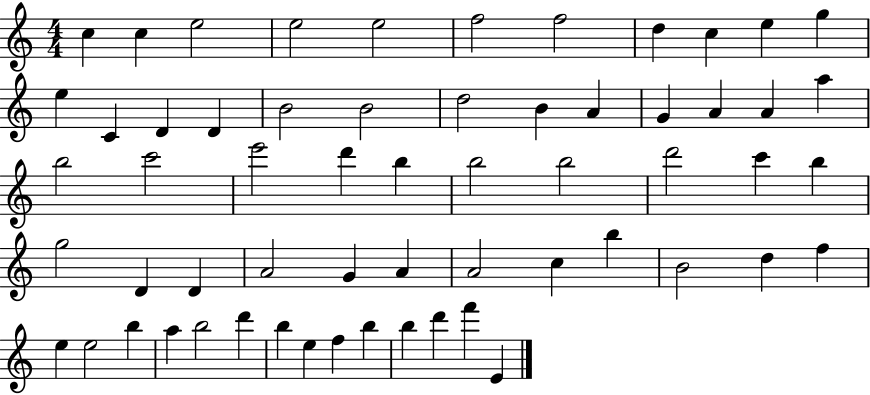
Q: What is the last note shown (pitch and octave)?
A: E4